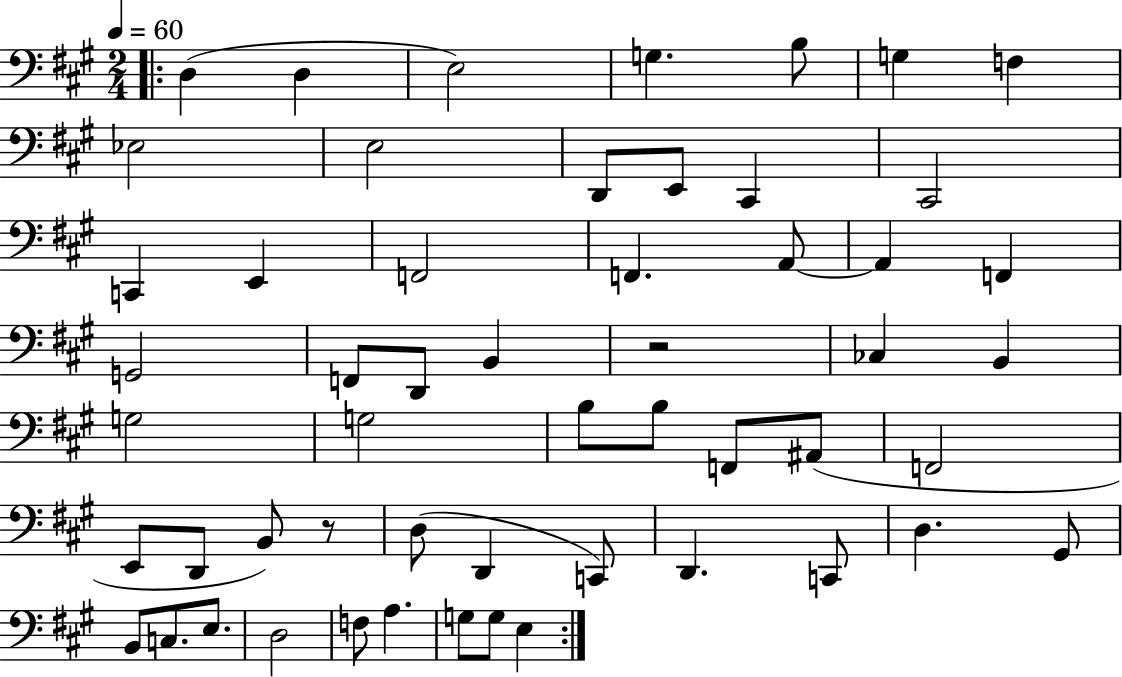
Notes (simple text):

D3/q D3/q E3/h G3/q. B3/e G3/q F3/q Eb3/h E3/h D2/e E2/e C#2/q C#2/h C2/q E2/q F2/h F2/q. A2/e A2/q F2/q G2/h F2/e D2/e B2/q R/h Cb3/q B2/q G3/h G3/h B3/e B3/e F2/e A#2/e F2/h E2/e D2/e B2/e R/e D3/e D2/q C2/e D2/q. C2/e D3/q. G#2/e B2/e C3/e. E3/e. D3/h F3/e A3/q. G3/e G3/e E3/q